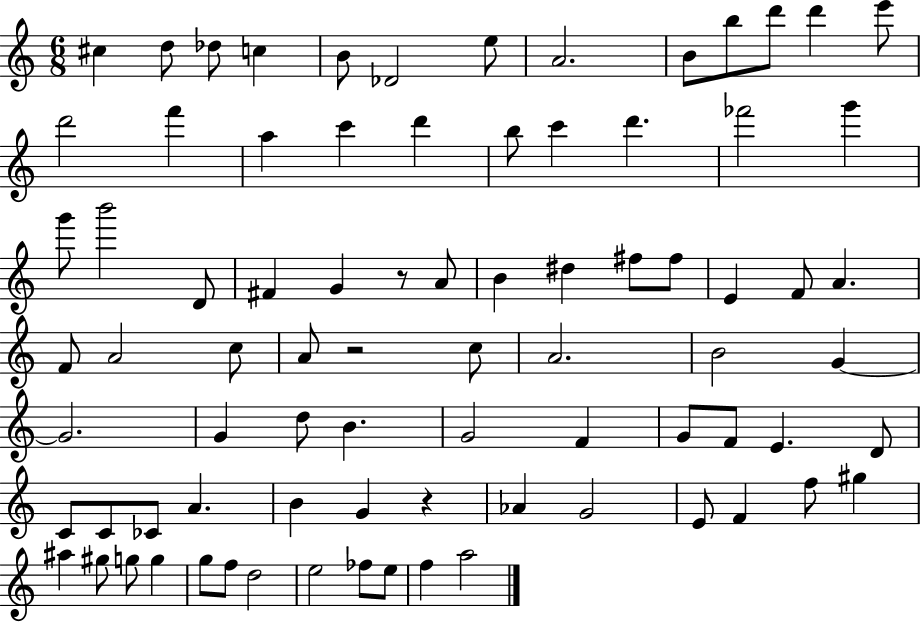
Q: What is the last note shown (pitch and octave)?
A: A5